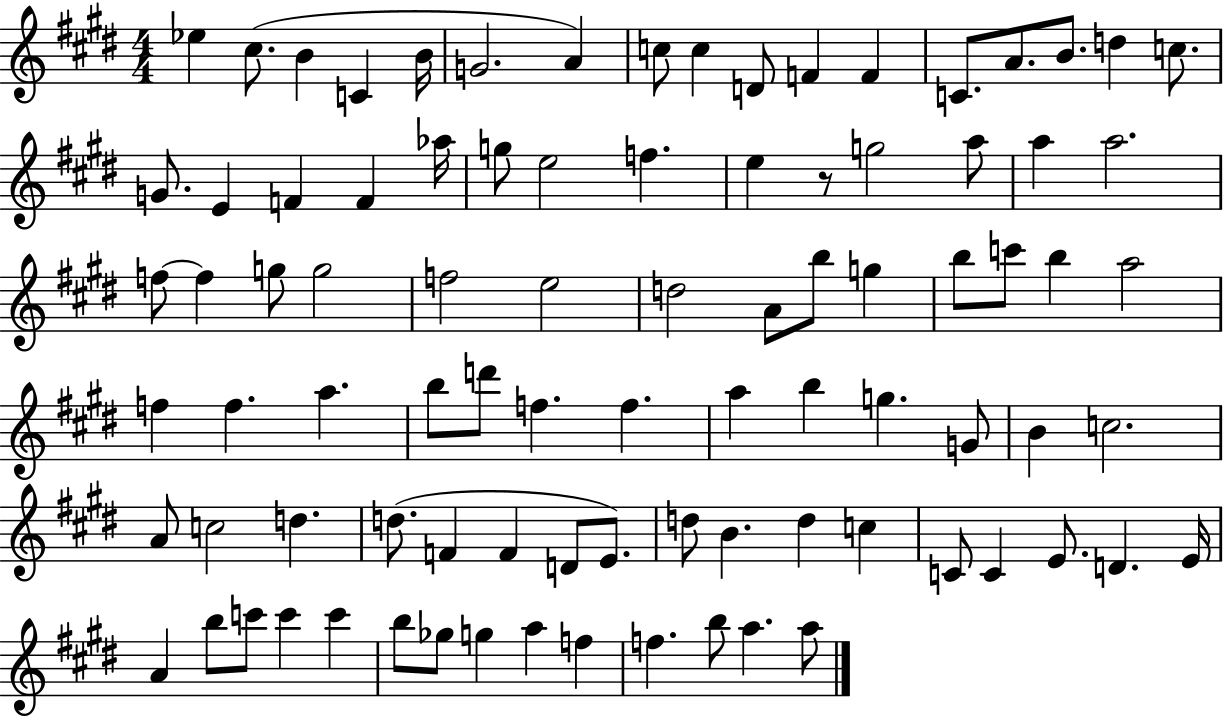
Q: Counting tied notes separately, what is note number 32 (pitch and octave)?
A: F5